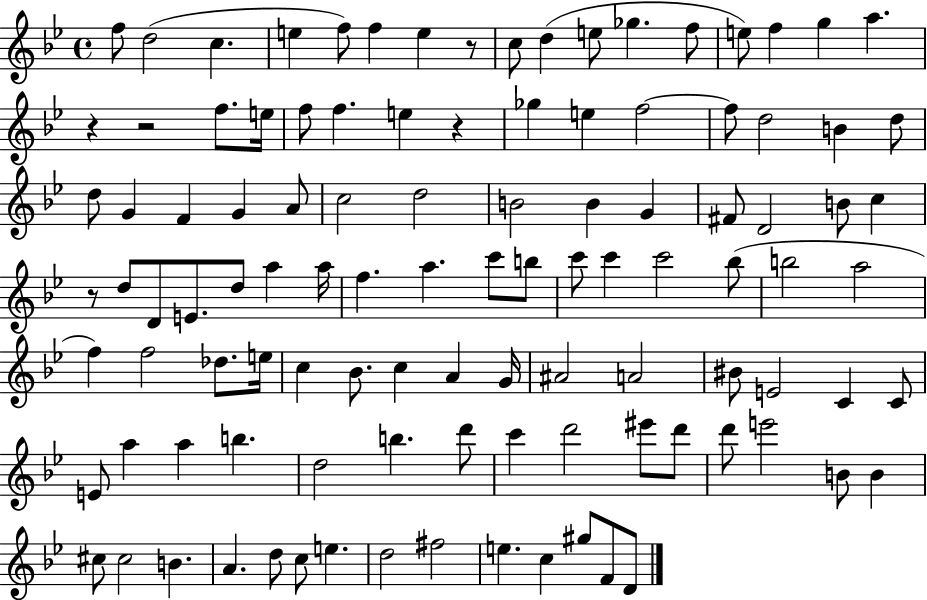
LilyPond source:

{
  \clef treble
  \time 4/4
  \defaultTimeSignature
  \key bes \major
  f''8 d''2( c''4. | e''4 f''8) f''4 e''4 r8 | c''8 d''4( e''8 ges''4. f''8 | e''8) f''4 g''4 a''4. | \break r4 r2 f''8. e''16 | f''8 f''4. e''4 r4 | ges''4 e''4 f''2~ | f''8 d''2 b'4 d''8 | \break d''8 g'4 f'4 g'4 a'8 | c''2 d''2 | b'2 b'4 g'4 | fis'8 d'2 b'8 c''4 | \break r8 d''8 d'8 e'8. d''8 a''4 a''16 | f''4. a''4. c'''8 b''8 | c'''8 c'''4 c'''2 bes''8( | b''2 a''2 | \break f''4) f''2 des''8. e''16 | c''4 bes'8. c''4 a'4 g'16 | ais'2 a'2 | bis'8 e'2 c'4 c'8 | \break e'8 a''4 a''4 b''4. | d''2 b''4. d'''8 | c'''4 d'''2 eis'''8 d'''8 | d'''8 e'''2 b'8 b'4 | \break cis''8 cis''2 b'4. | a'4. d''8 c''8 e''4. | d''2 fis''2 | e''4. c''4 gis''8 f'8 d'8 | \break \bar "|."
}